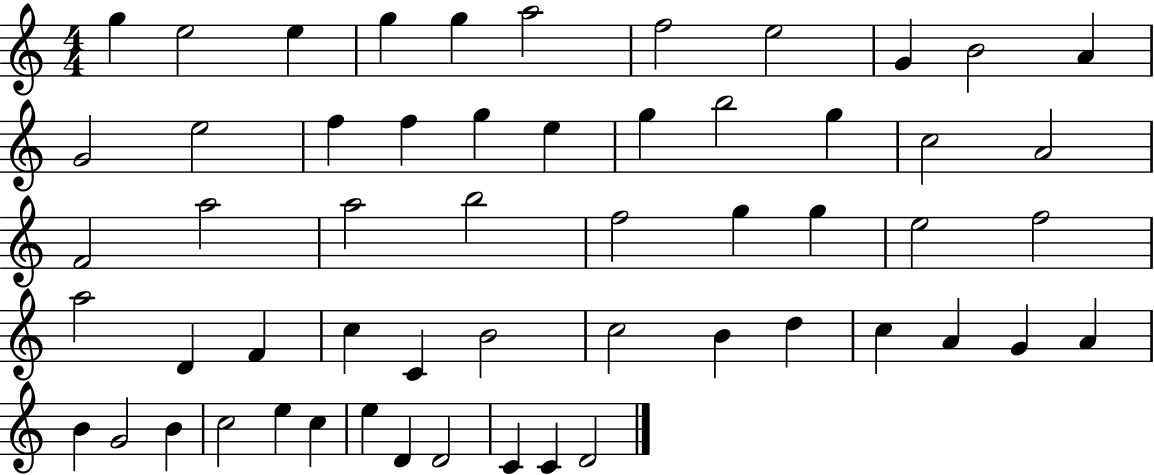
G5/q E5/h E5/q G5/q G5/q A5/h F5/h E5/h G4/q B4/h A4/q G4/h E5/h F5/q F5/q G5/q E5/q G5/q B5/h G5/q C5/h A4/h F4/h A5/h A5/h B5/h F5/h G5/q G5/q E5/h F5/h A5/h D4/q F4/q C5/q C4/q B4/h C5/h B4/q D5/q C5/q A4/q G4/q A4/q B4/q G4/h B4/q C5/h E5/q C5/q E5/q D4/q D4/h C4/q C4/q D4/h